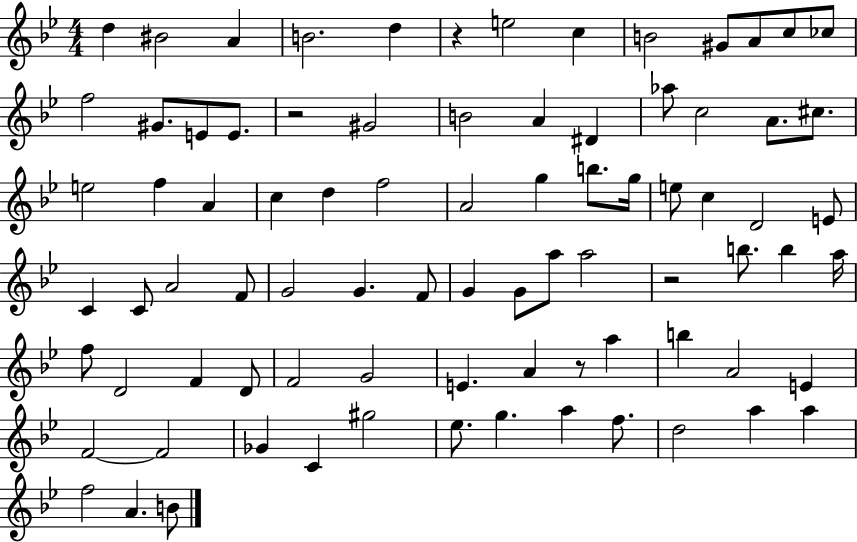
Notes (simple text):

D5/q B#4/h A4/q B4/h. D5/q R/q E5/h C5/q B4/h G#4/e A4/e C5/e Cb5/e F5/h G#4/e. E4/e E4/e. R/h G#4/h B4/h A4/q D#4/q Ab5/e C5/h A4/e. C#5/e. E5/h F5/q A4/q C5/q D5/q F5/h A4/h G5/q B5/e. G5/s E5/e C5/q D4/h E4/e C4/q C4/e A4/h F4/e G4/h G4/q. F4/e G4/q G4/e A5/e A5/h R/h B5/e. B5/q A5/s F5/e D4/h F4/q D4/e F4/h G4/h E4/q. A4/q R/e A5/q B5/q A4/h E4/q F4/h F4/h Gb4/q C4/q G#5/h Eb5/e. G5/q. A5/q F5/e. D5/h A5/q A5/q F5/h A4/q. B4/e